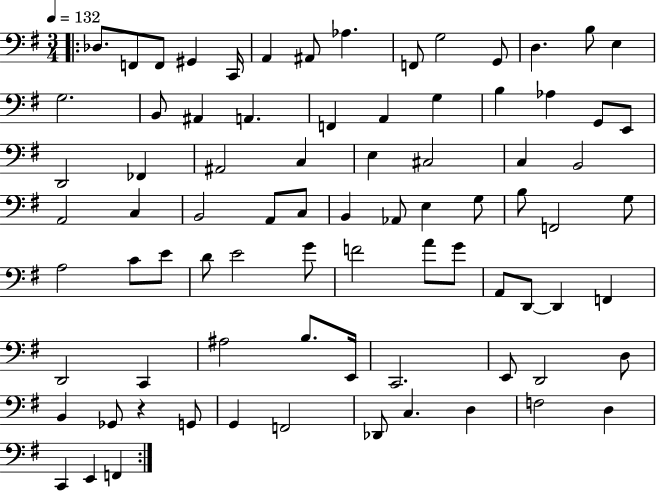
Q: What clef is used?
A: bass